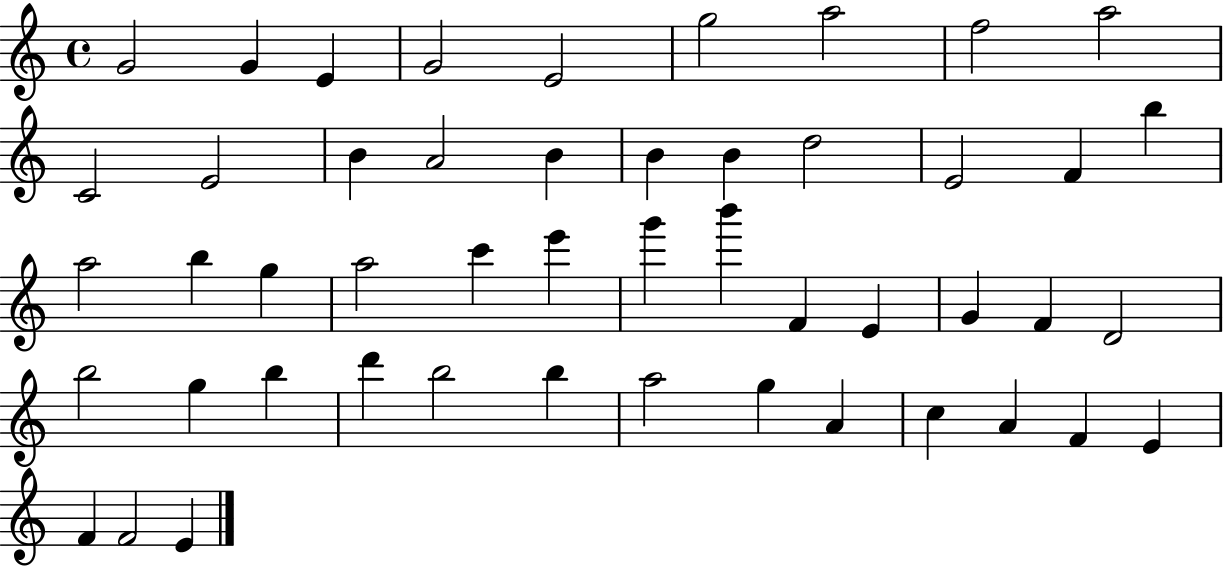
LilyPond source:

{
  \clef treble
  \time 4/4
  \defaultTimeSignature
  \key c \major
  g'2 g'4 e'4 | g'2 e'2 | g''2 a''2 | f''2 a''2 | \break c'2 e'2 | b'4 a'2 b'4 | b'4 b'4 d''2 | e'2 f'4 b''4 | \break a''2 b''4 g''4 | a''2 c'''4 e'''4 | g'''4 b'''4 f'4 e'4 | g'4 f'4 d'2 | \break b''2 g''4 b''4 | d'''4 b''2 b''4 | a''2 g''4 a'4 | c''4 a'4 f'4 e'4 | \break f'4 f'2 e'4 | \bar "|."
}